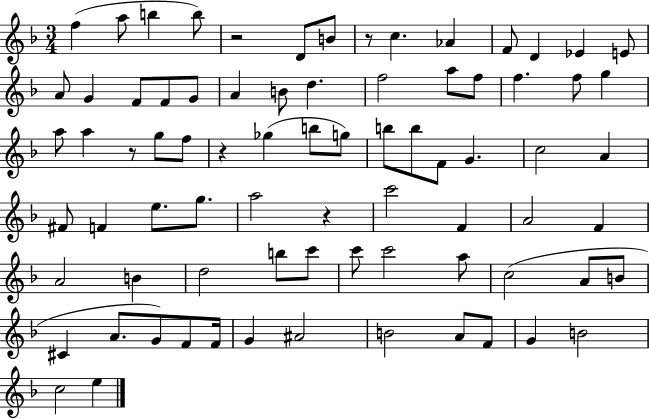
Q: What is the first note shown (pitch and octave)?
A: F5